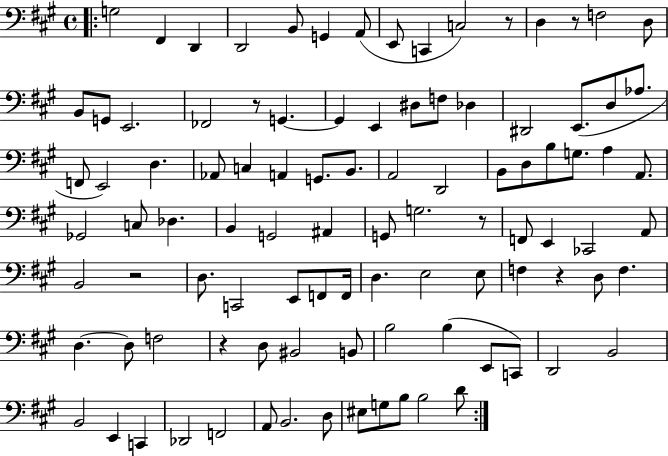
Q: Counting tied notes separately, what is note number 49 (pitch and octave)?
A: A#2